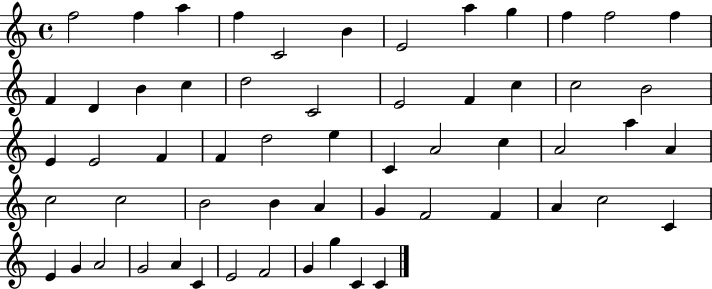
F5/h F5/q A5/q F5/q C4/h B4/q E4/h A5/q G5/q F5/q F5/h F5/q F4/q D4/q B4/q C5/q D5/h C4/h E4/h F4/q C5/q C5/h B4/h E4/q E4/h F4/q F4/q D5/h E5/q C4/q A4/h C5/q A4/h A5/q A4/q C5/h C5/h B4/h B4/q A4/q G4/q F4/h F4/q A4/q C5/h C4/q E4/q G4/q A4/h G4/h A4/q C4/q E4/h F4/h G4/q G5/q C4/q C4/q